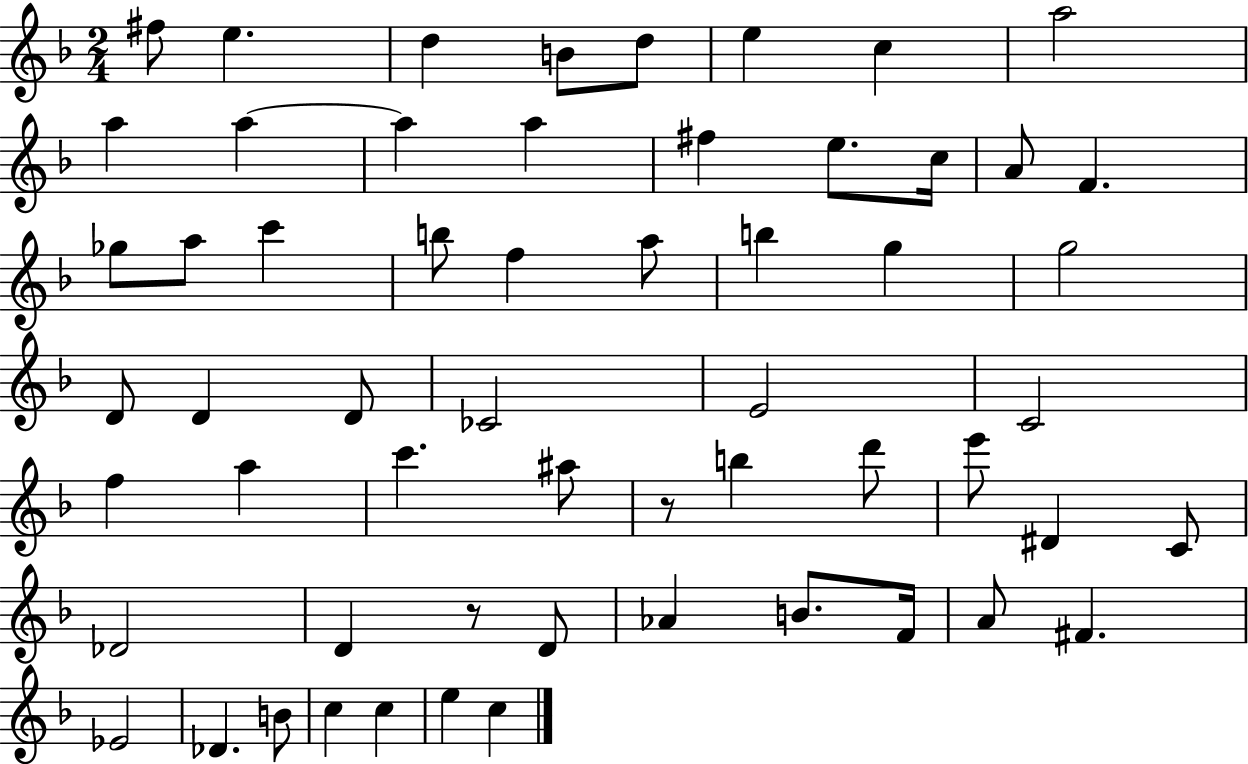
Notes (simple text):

F#5/e E5/q. D5/q B4/e D5/e E5/q C5/q A5/h A5/q A5/q A5/q A5/q F#5/q E5/e. C5/s A4/e F4/q. Gb5/e A5/e C6/q B5/e F5/q A5/e B5/q G5/q G5/h D4/e D4/q D4/e Cb4/h E4/h C4/h F5/q A5/q C6/q. A#5/e R/e B5/q D6/e E6/e D#4/q C4/e Db4/h D4/q R/e D4/e Ab4/q B4/e. F4/s A4/e F#4/q. Eb4/h Db4/q. B4/e C5/q C5/q E5/q C5/q